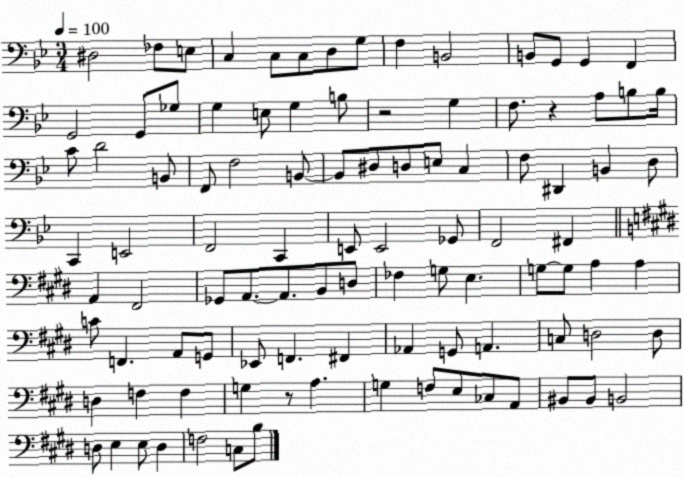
X:1
T:
M:3/4
L:1/8
Q:1/4=100
K:Bb clef=bass
^D,4 _F, =E, | C,2 C, C, D, G, | F,2 =B,,4 | =B,, G,, G,,2 F,,2 |
G,,4 G,, _G, | G,2 =E, G,2 =B, | z4 G,2 | F,3/2 z2 A, =B, =B,/2 |
C D4 =B,, | F,, F,4 =B,,- | =B,, ^D, =D, =E, C,2 | F, ^D,,2 =B,,2 =D, |
C,,2 =E,,4 | F,,4 C,,2 | =E,, =E,,4 _G,, | F,,4 ^F,,2 ||
K:E clef=bass
A,,2 F,,4 | _G,, A,,3/2- A,,3/2 B,, =D, | _F,2 =G, E,3 | =G,- =G, A,2 A,2 |
=C =F,,3 A,, =G,, | _E,, =F,,3 ^F,,2 | _A,,2 =G,, =A,,3 | =C, =D,4 =D, |
=D,2 =F,2 =F,2 | =G,2 z A,3 | =G,2 =F, E, _C, A,, | ^B,, ^B,, =B,,4 |
=D, E,2 E, =D,2 | =F,4 =C, B, |]